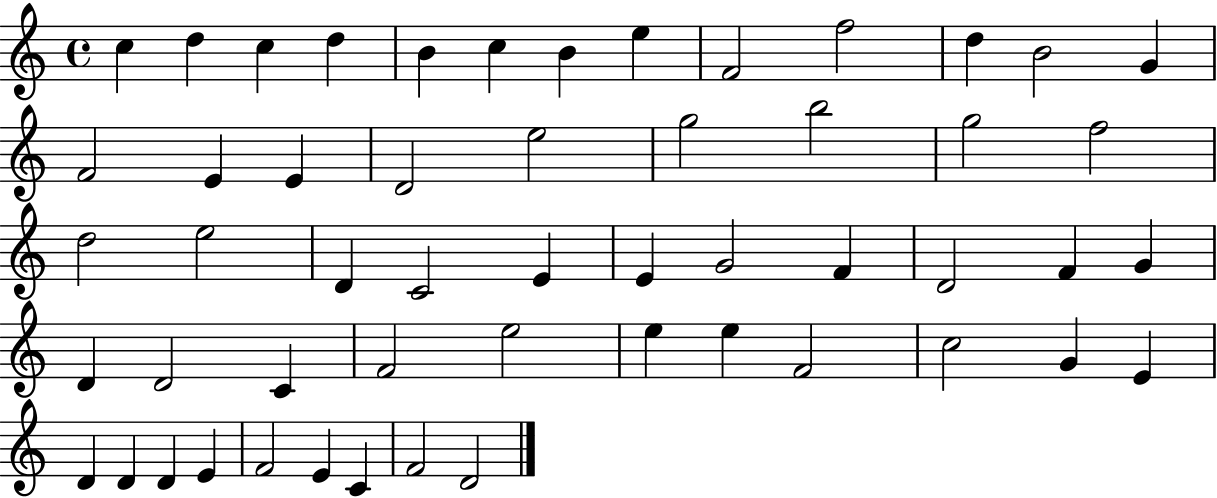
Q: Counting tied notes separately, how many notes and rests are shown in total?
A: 53